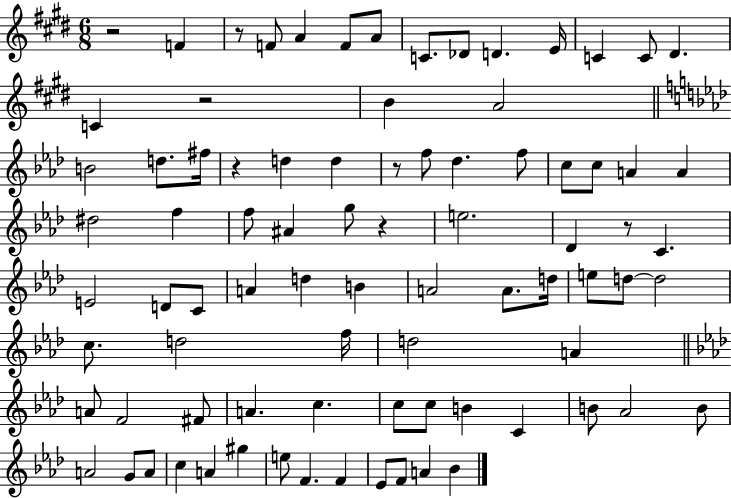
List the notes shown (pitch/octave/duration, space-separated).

R/h F4/q R/e F4/e A4/q F4/e A4/e C4/e. Db4/e D4/q. E4/s C4/q C4/e D#4/q. C4/q R/h B4/q A4/h B4/h D5/e. F#5/s R/q D5/q D5/q R/e F5/e Db5/q. F5/e C5/e C5/e A4/q A4/q D#5/h F5/q F5/e A#4/q G5/e R/q E5/h. Db4/q R/e C4/q. E4/h D4/e C4/e A4/q D5/q B4/q A4/h A4/e. D5/s E5/e D5/e D5/h C5/e. D5/h F5/s D5/h A4/q A4/e F4/h F#4/e A4/q. C5/q. C5/e C5/e B4/q C4/q B4/e Ab4/h B4/e A4/h G4/e A4/e C5/q A4/q G#5/q E5/e F4/q. F4/q Eb4/e F4/e A4/q Bb4/q